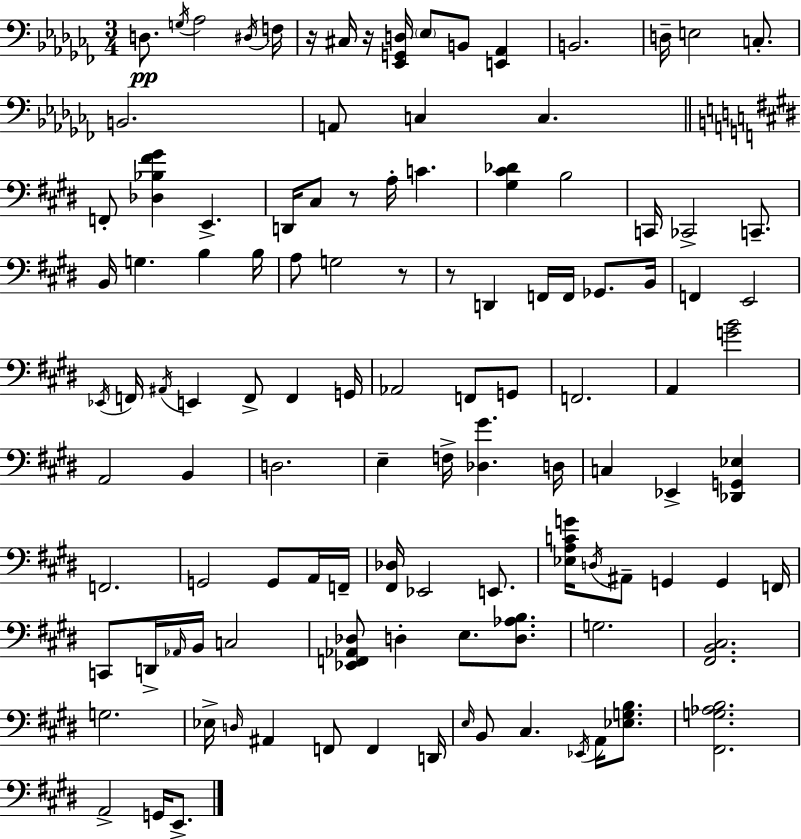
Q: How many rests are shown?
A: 5